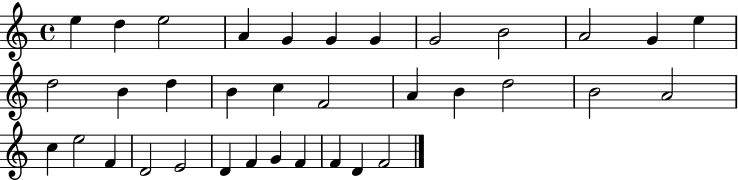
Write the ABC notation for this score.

X:1
T:
M:C
L:1/8
K:C
e2 d2 e4 | A2 G2 G2 G2 | G4 B4 | A4 G2 e2 |
d4 B2 d2 | B2 c2 F4 | A2 B2 d4 | B4 A4 |
c2 e4 F2 | D4 E4 | D2 F2 G2 F2 | F2 D2 F4 |]